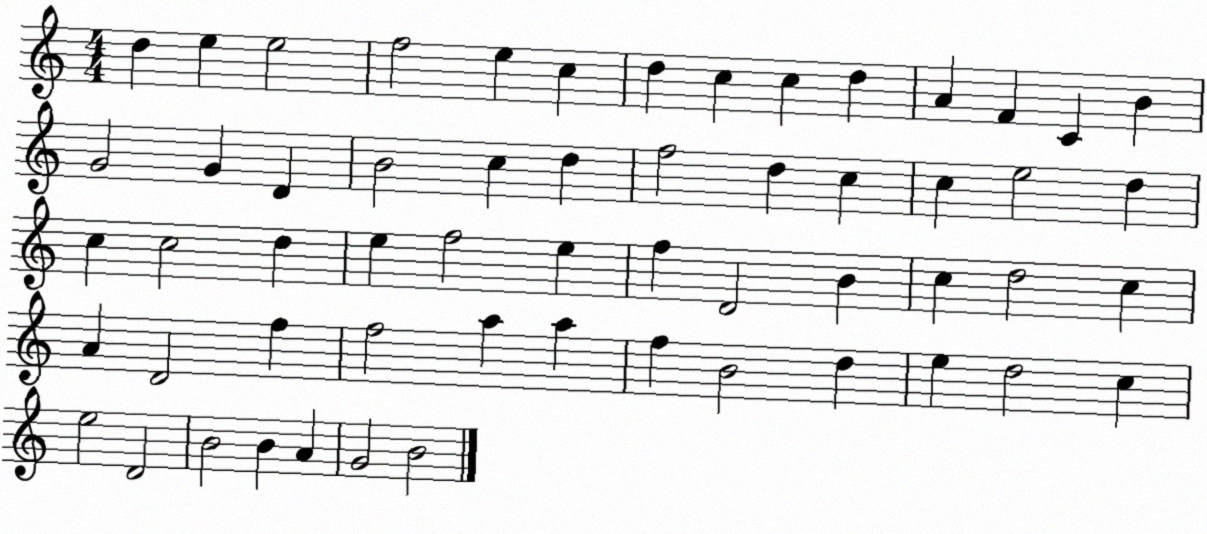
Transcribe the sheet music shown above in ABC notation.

X:1
T:
M:4/4
L:1/8
K:C
d2 e2 e4 | f4 e2 c2 | d2 c2 c2 d2 | A2 F2 C2 B2 |
G4 G2 D2 | B4 c2 d2 | f4 d2 c2 | c2 e4 d2 |
c2 c4 d2 | e2 f4 e2 | f2 D4 B2 | c2 d4 c2 |
A2 D4 f2 | f4 a2 a2 | f2 B4 d2 | e2 d4 c2 |
e4 D4 | B4 B2 A2 | G4 B4 |]